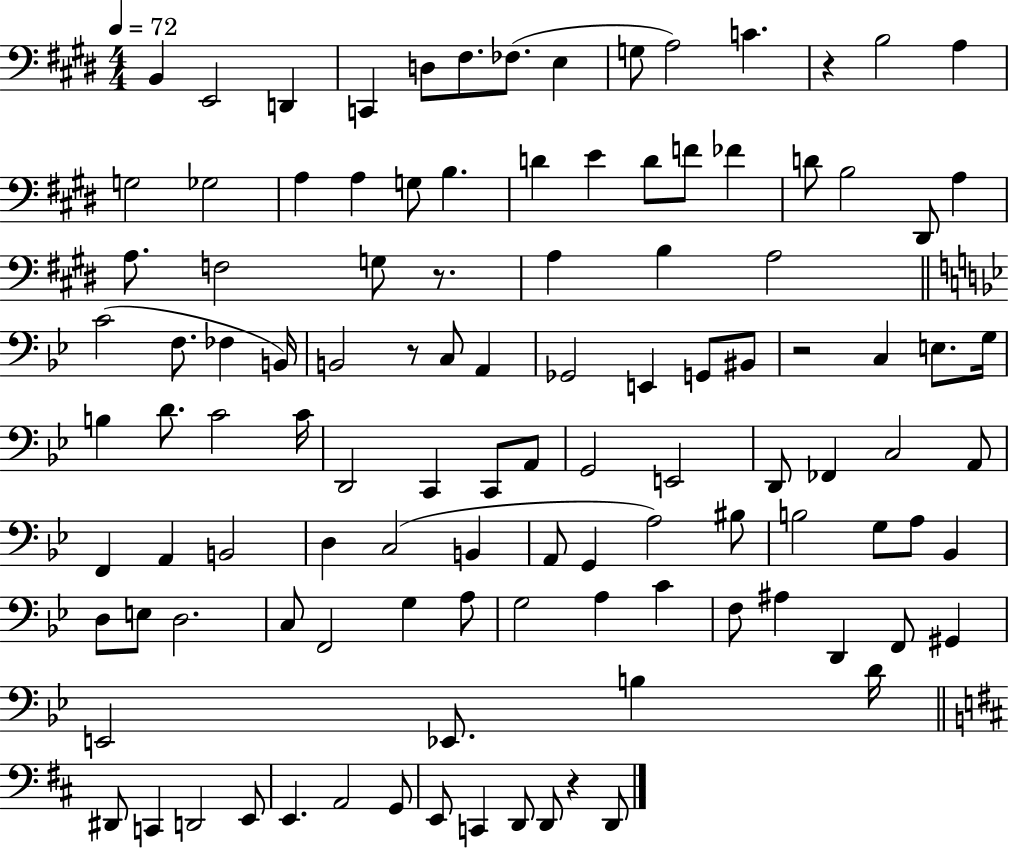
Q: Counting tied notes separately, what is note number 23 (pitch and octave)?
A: F4